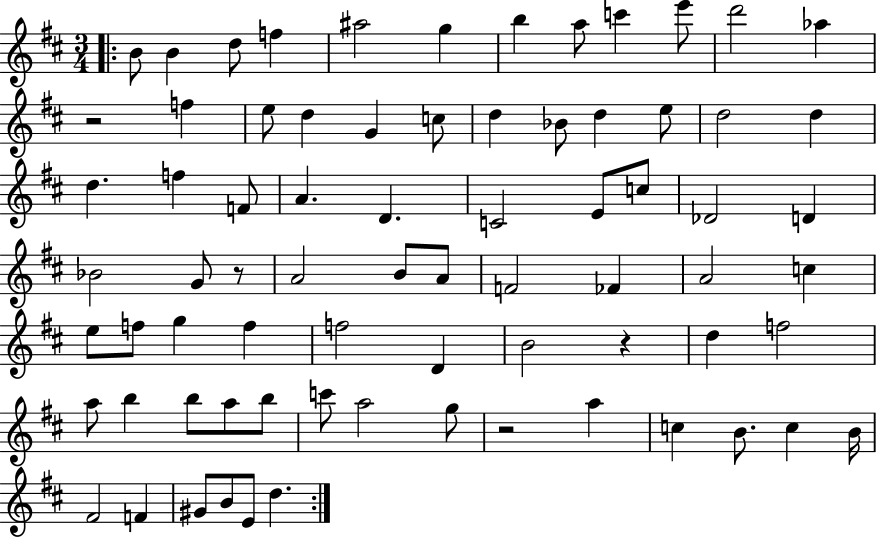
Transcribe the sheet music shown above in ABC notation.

X:1
T:
M:3/4
L:1/8
K:D
|: B B2 d =f2 | ^a4 g2 | b2 a =c'2 e' | d'4 _a2 |
z4 =f2 | e d2 G2 =c | d2 _B d2 e | d4 d2 |
d3 =f2 =F | A3 D3 | =C4 E =c | _D4 =D2 |
_B4 G z | A4 B A | =F4 _F2 | A4 =c2 |
e =f g2 =f2 | =f4 D2 | B4 z2 | d2 =f4 |
a b2 b a b | =c' a4 g | z4 a2 | =c2 B3/2 =c2 B/2 |
F4 =F2 | ^G B E d3 :|